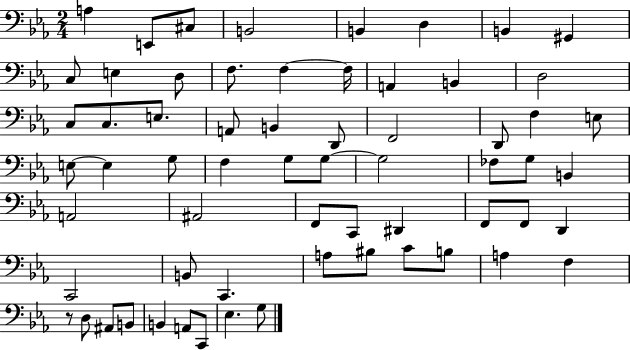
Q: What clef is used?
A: bass